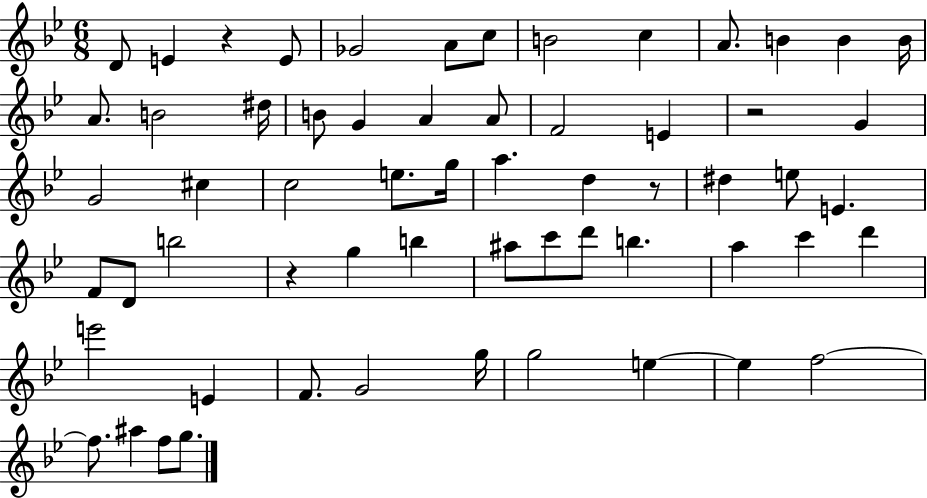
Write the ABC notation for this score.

X:1
T:
M:6/8
L:1/8
K:Bb
D =E2 z2 =E | _G4 A c | =B4 c2 | A3/2 =B2 =B2 =B/2 |
A3/2 =B4 ^d/2 | =B G2 A2 A | F4 =E2 | z4 G2 |
G4 ^c2 | c4 =e3/2 g/2 | a3 d2 z | ^d2 =e =E3 |
F D =b4 | z2 g2 =b2 | ^a c' d' =b3 | a2 c'2 d'2 |
=e'4 =E2 | F3/2 G4 g/2 | g4 =e2- | =e2 f4- |
f3/2 ^a2 f g3/2 |]